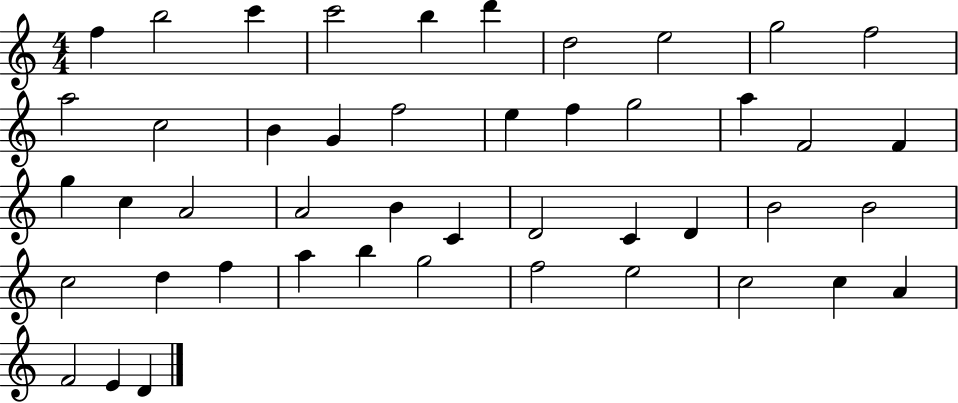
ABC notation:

X:1
T:
M:4/4
L:1/8
K:C
f2 b4 c'2 | c'4 b2 d'2 | d4 e4 | g4 f4 |
a4 c4 | B2 G2 f4 | e2 f2 g4 | a2 F4 F2 |
g2 c2 A4 | A4 B2 C2 | D4 C2 D2 | B4 B4 |
c4 d2 f2 | a2 b2 g4 | f4 e4 | c4 c2 A2 |
F4 E2 D2 |]